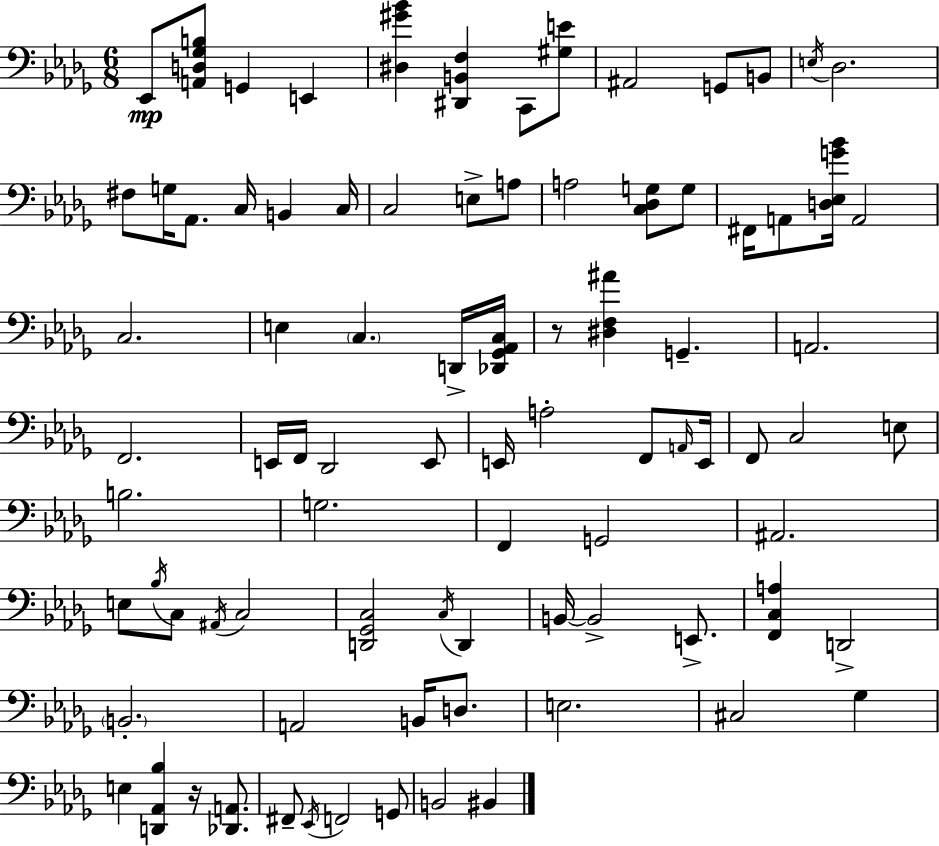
{
  \clef bass
  \numericTimeSignature
  \time 6/8
  \key bes \minor
  ees,8\mp <a, d ges b>8 g,4 e,4 | <dis gis' bes'>4 <dis, b, f>4 c,8 <gis e'>8 | ais,2 g,8 b,8 | \acciaccatura { e16 } des2. | \break fis8 g16 aes,8. c16 b,4 c16 | c2 e8-> a8 | a2 <c des g>8 g8 | fis,16 a,8 <d ees g' bes'>16 a,2 | \break c2. | e4 \parenthesize c4. d,16-> <des, ges, aes, c>16 | r8 <dis f ais'>4 g,4.-- | a,2. | \break f,2. | e,16 f,16 des,2 e,8 | e,16 a2-. f,8 \grace { a,16 } e,16 | f,8 c2 e8 | \break b2. | g2. | f,4 g,2 | ais,2. | \break e8 \acciaccatura { bes16 } c8 \acciaccatura { ais,16 } c2 | <d, ges, c>2 \acciaccatura { c16 } d,4 | b,16~ b,2-> e,8.-> | <f, c a>4 d,2-> | \break \parenthesize b,2.-. | a,2 b,16 d8. | e2. | cis2 ges4 | \break e4 <d, aes, bes>4 r16 <des, a,>8. | fis,8-- \acciaccatura { ees,16 } f,2 g,8 | b,2 bis,4 | \bar "|."
}